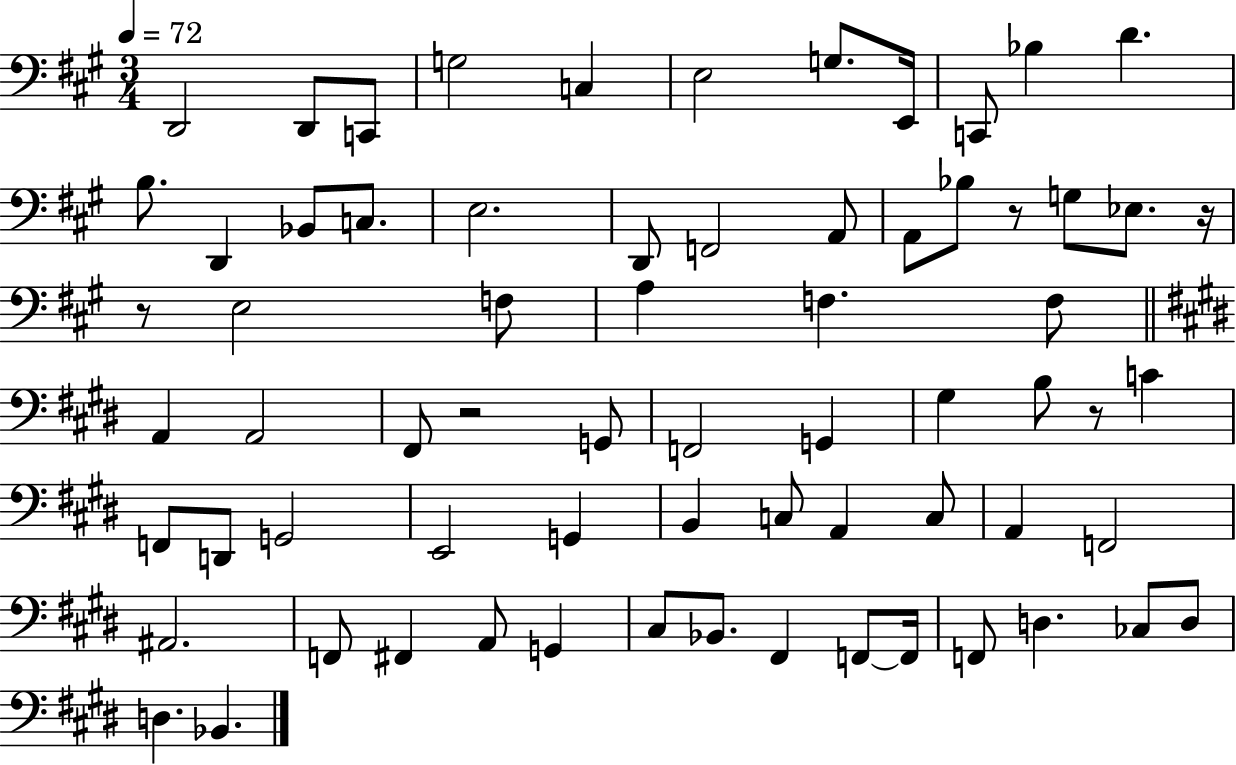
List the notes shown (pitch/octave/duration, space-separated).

D2/h D2/e C2/e G3/h C3/q E3/h G3/e. E2/s C2/e Bb3/q D4/q. B3/e. D2/q Bb2/e C3/e. E3/h. D2/e F2/h A2/e A2/e Bb3/e R/e G3/e Eb3/e. R/s R/e E3/h F3/e A3/q F3/q. F3/e A2/q A2/h F#2/e R/h G2/e F2/h G2/q G#3/q B3/e R/e C4/q F2/e D2/e G2/h E2/h G2/q B2/q C3/e A2/q C3/e A2/q F2/h A#2/h. F2/e F#2/q A2/e G2/q C#3/e Bb2/e. F#2/q F2/e F2/s F2/e D3/q. Cb3/e D3/e D3/q. Bb2/q.